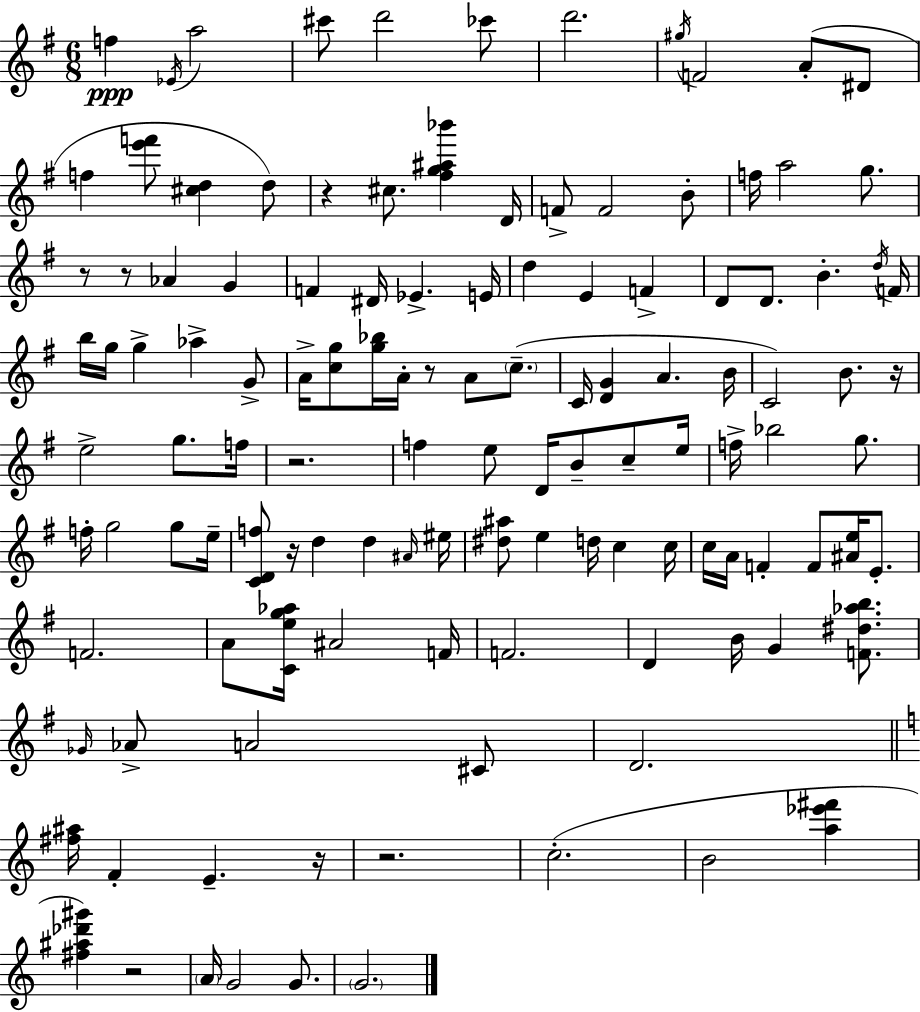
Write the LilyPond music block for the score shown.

{
  \clef treble
  \numericTimeSignature
  \time 6/8
  \key e \minor
  f''4\ppp \acciaccatura { ees'16 } a''2 | cis'''8 d'''2 ces'''8 | d'''2. | \acciaccatura { gis''16 } f'2 a'8-.( dis'8 | \break f''4 <e''' f'''>8 <cis'' d''>4 d''8) | r4 cis''8. <fis'' g'' ais'' bes'''>4 d'16 | f'8-> f'2 b'8-. | f''16 a''2 g''8. | \break r8 r8 aes'4 g'4 | f'4 dis'16 ees'4.-> e'16 | d''4 e'4 f'4-> | d'8 d'8. b'4.-. \acciaccatura { d''16 } f'16 | \break b''16 g''16 g''4-> aes''4-> g'8-> | a'16-> <c'' g''>8 <g'' bes''>16 a'16-. r8 a'8 \parenthesize c''8.--( | c'16 <d' g'>4 a'4. b'16 | c'2) b'8. r16 | \break e''2-> g''8. f''16 | r2. | f''4 e''8 d'16 b'8-- c''8-- e''16 | f''16-> bes''2 g''8. | \break f''16-. g''2 g''8 e''16-- | <c' d' f''>8 r16 d''4 d''4 \grace { ais'16 } eis''16 | <dis'' ais''>8 e''4 d''16 c''4 c''16 | c''16 a'16 f'4-. f'8 <ais' e''>16 e'8.-. | \break f'2. | a'8 <c' e'' g'' aes''>16 ais'2 f'16 | f'2. | d'4 b'16 g'4 <f' dis'' aes'' b''>8. | \break \grace { ges'16 } aes'8-> a'2 cis'8 | d'2. | \bar "||" \break \key a \minor <fis'' ais''>16 f'4-. e'4.-- r16 | r2. | c''2.-.( | b'2 <a'' ees''' fis'''>4 | \break <fis'' ais'' des''' gis'''>4) r2 | \parenthesize a'16 g'2 g'8. | \parenthesize g'2. | \bar "|."
}